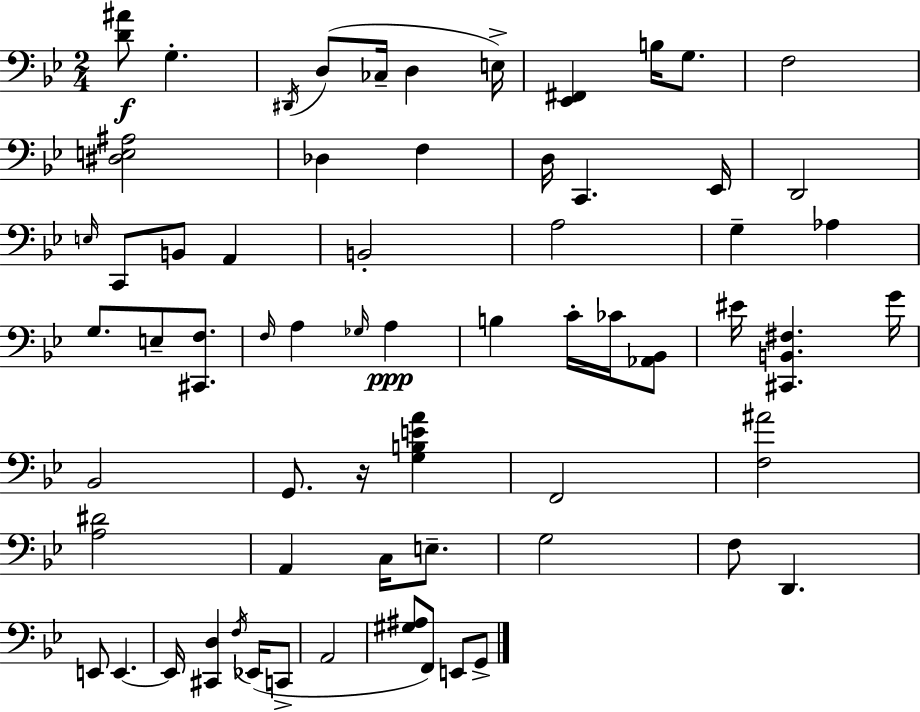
{
  \clef bass
  \numericTimeSignature
  \time 2/4
  \key bes \major
  <d' ais'>8\f g4.-. | \acciaccatura { dis,16 }( d8 ces16-- d4 e16->) | <ees, fis,>4 b16 g8. | f2 | \break <dis e ais>2 | des4 f4 | d16 c,4. ees,16 | d,2 | \break \grace { e16 } c,8 b,8 a,4 | b,2-. | a2 | g4-- aes4 | \break g8. e8-- <cis, f>8. | \grace { f16 } a4 \grace { ges16 } a4\ppp | b4 c'16-. ces'16 <aes, bes,>8 | eis'16 <cis, b, fis>4. g'16 | \break bes,2 | g,8. r16 <g b e' a'>4 | f,2 | <f ais'>2 | \break <a dis'>2 | a,4 c16 e8.-- | g2 | f8 d,4. | \break e,8 e,4.~ | e,16 <cis, d>4 \acciaccatura { f16 } ees,16( c,8-> | a,2 | <gis ais>8 f,8) e,8 g,8-> | \break \bar "|."
}